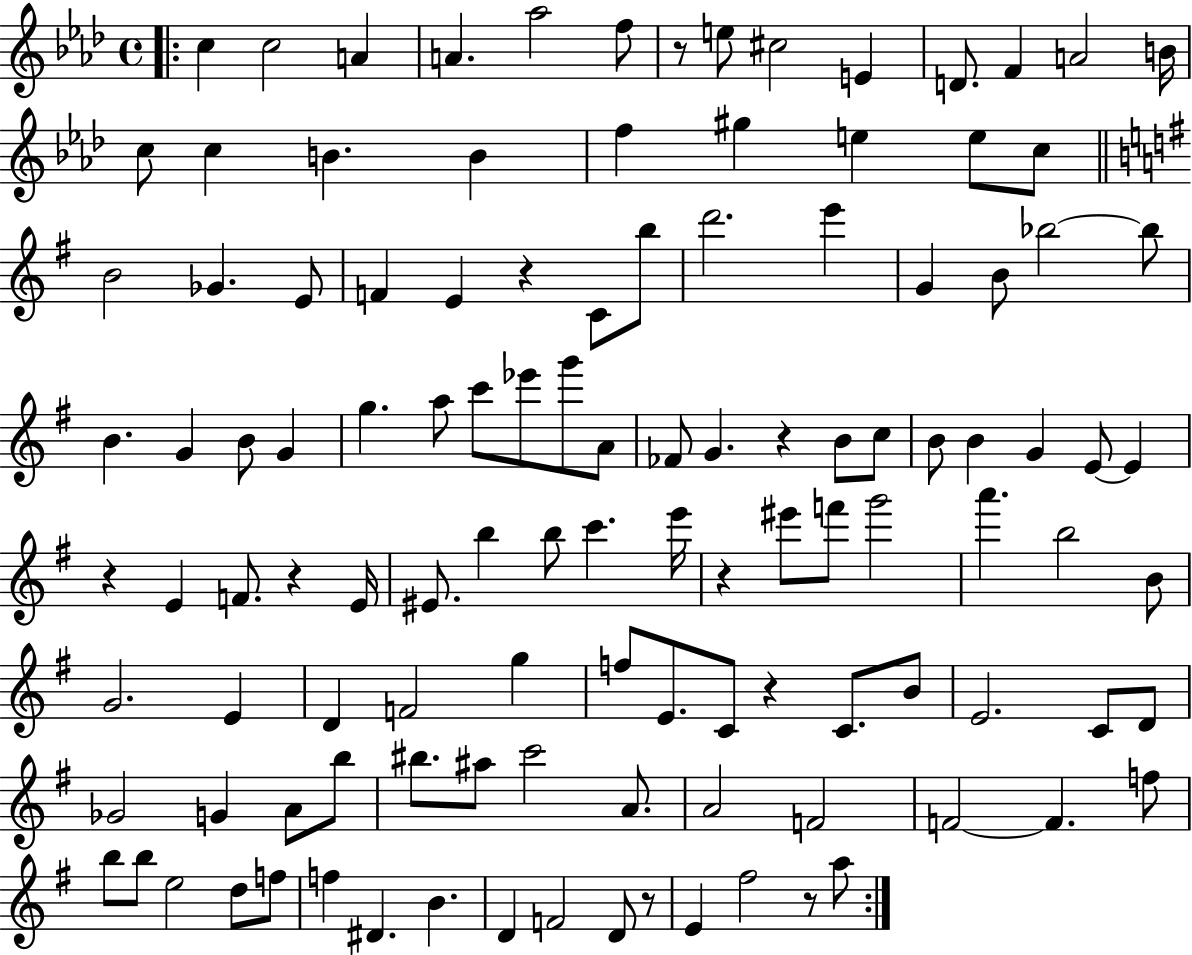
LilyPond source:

{
  \clef treble
  \time 4/4
  \defaultTimeSignature
  \key aes \major
  \repeat volta 2 { \bar ".|:" c''4 c''2 a'4 | a'4. aes''2 f''8 | r8 e''8 cis''2 e'4 | d'8. f'4 a'2 b'16 | \break c''8 c''4 b'4. b'4 | f''4 gis''4 e''4 e''8 c''8 | \bar "||" \break \key e \minor b'2 ges'4. e'8 | f'4 e'4 r4 c'8 b''8 | d'''2. e'''4 | g'4 b'8 bes''2~ bes''8 | \break b'4. g'4 b'8 g'4 | g''4. a''8 c'''8 ees'''8 g'''8 a'8 | fes'8 g'4. r4 b'8 c''8 | b'8 b'4 g'4 e'8~ e'4 | \break r4 e'4 f'8. r4 e'16 | eis'8. b''4 b''8 c'''4. e'''16 | r4 eis'''8 f'''8 g'''2 | a'''4. b''2 b'8 | \break g'2. e'4 | d'4 f'2 g''4 | f''8 e'8. c'8 r4 c'8. b'8 | e'2. c'8 d'8 | \break ges'2 g'4 a'8 b''8 | bis''8. ais''8 c'''2 a'8. | a'2 f'2 | f'2~ f'4. f''8 | \break b''8 b''8 e''2 d''8 f''8 | f''4 dis'4. b'4. | d'4 f'2 d'8 r8 | e'4 fis''2 r8 a''8 | \break }
}